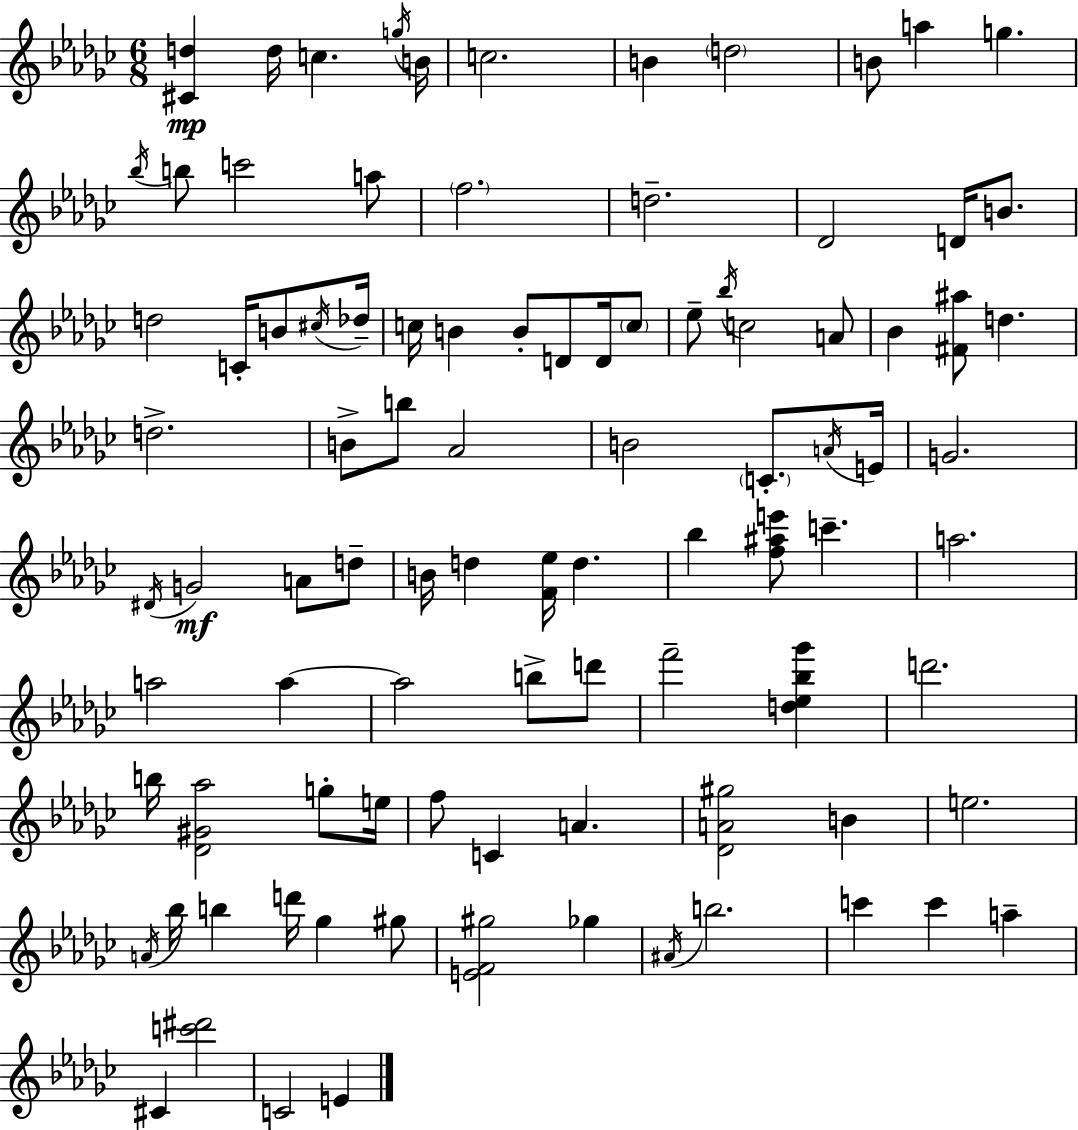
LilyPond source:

{
  \clef treble
  \numericTimeSignature
  \time 6/8
  \key ees \minor
  <cis' d''>4\mp d''16 c''4. \acciaccatura { g''16 } b'16 | c''2. | b'4 \parenthesize d''2 | b'8 a''4 g''4. | \break \acciaccatura { bes''16 } b''8 c'''2 a''8 | \parenthesize f''2. | d''2.-- | des'2 d'16 b'8. | \break d''2 c'16-. b'8 \acciaccatura { cis''16 } des''16-- | c''16 b'4 b'8-. d'8 d'16 \parenthesize c''8 | ees''8-- \acciaccatura { bes''16 } c''2 a'8 | bes'4 <fis' ais''>8 d''4. | \break d''2.-> | b'8-> b''8 aes'2 | b'2 \parenthesize c'8.-. \acciaccatura { a'16 } e'16 | g'2. | \break \acciaccatura { dis'16 }\mf g'2 a'8 d''8-- | b'16 d''4 <f' ees''>16 d''4. | bes''4 <f'' ais'' e'''>8 c'''4.-- | a''2. | \break a''2 a''4~ | a''2 b''8-> d'''8 | f'''2-- <d'' ees'' bes'' ges'''>4 | d'''2. | \break b''16 <des' gis' aes''>2 g''8-. e''16 | f''8 c'4 a'4. | <des' a' gis''>2 b'4 | e''2. | \break \acciaccatura { a'16 } bes''16 b''4 d'''16 ges''4 gis''8 | <e' f' gis''>2 ges''4 | \acciaccatura { ais'16 } b''2. | c'''4 c'''4 a''4-- | \break cis'4 <c''' dis'''>2 | c'2 e'4 | \bar "|."
}